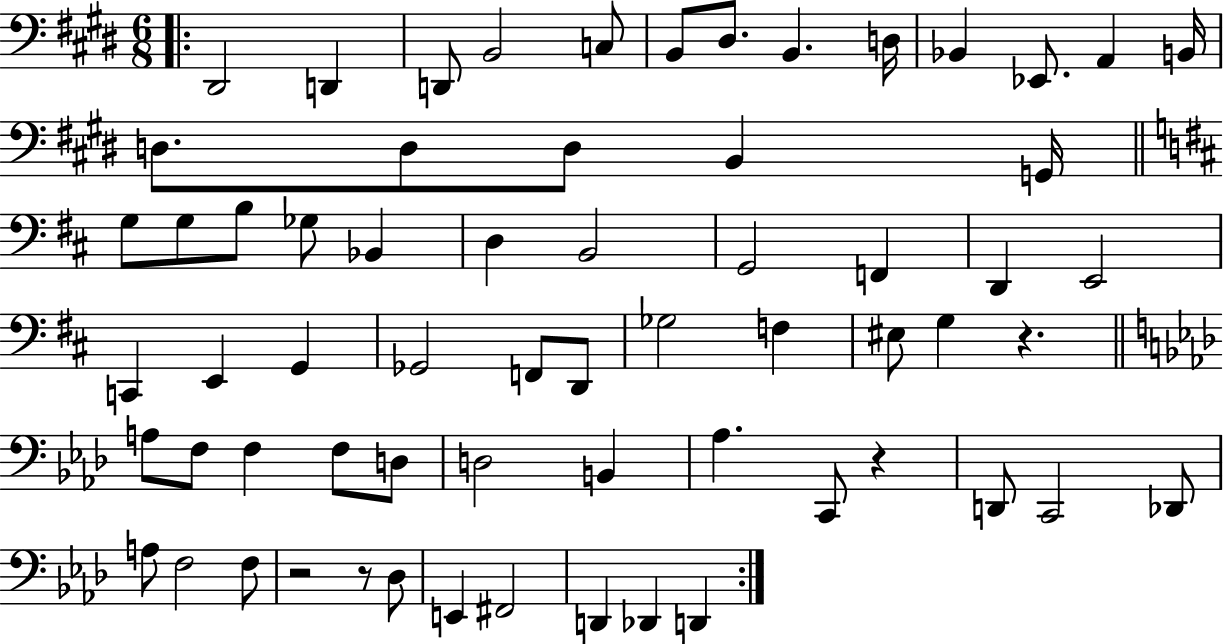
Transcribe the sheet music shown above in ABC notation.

X:1
T:
M:6/8
L:1/8
K:E clef=bass
|: D,,4 =D,,2 | =D,, B,,4 =C, | B,, D,3/2 B,,3 =D,/2 | _B,,2 _E,,3/2 A,,2 =B,,/2 |
=D,3/2 =D, =D, B,,2 =G,,/2 ||
K:D clef=bass
G, G, B, _G, _B,,2 | D,2 B,,4 | G,,4 =F,,2 | D,,2 E,,4 |
=C,,2 E,,2 G,,2 | _G,,4 =F,, D,, | _G,4 =F,2 | ^E, G,2 z3 ||
K:Ab clef=bass
=A, F, F,2 F, =D, | =D,4 =B,,2 | A,3 C,, z2 | =D,, C,,4 _D,, |
=A, F,4 F, | z4 z D, | =E,,2 ^F,,4 | =D,,2 _D,,2 =D,,2 :|